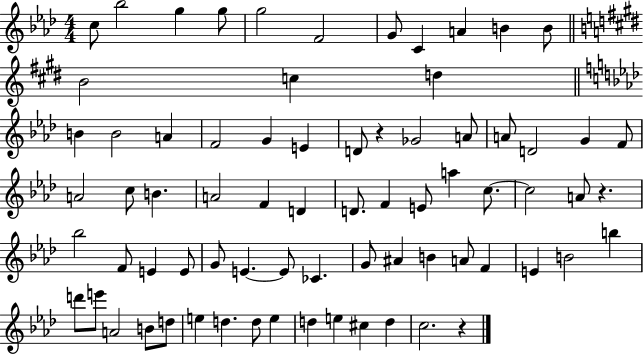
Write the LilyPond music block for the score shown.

{
  \clef treble
  \numericTimeSignature
  \time 4/4
  \key aes \major
  c''8 bes''2 g''4 g''8 | g''2 f'2 | g'8 c'4 a'4 b'4 b'8 | \bar "||" \break \key e \major b'2 c''4 d''4 | \bar "||" \break \key f \minor b'4 b'2 a'4 | f'2 g'4 e'4 | d'8 r4 ges'2 a'8 | a'8 d'2 g'4 f'8 | \break a'2 c''8 b'4. | a'2 f'4 d'4 | d'8. f'4 e'8 a''4 c''8.~ | c''2 a'8 r4. | \break bes''2 f'8 e'4 e'8 | g'8 e'4.~ e'8 ces'4. | g'8 ais'4 b'4 a'8 f'4 | e'4 b'2 b''4 | \break d'''8 e'''8 a'2 b'8 d''8 | e''4 d''4. d''8 e''4 | d''4 e''4 cis''4 d''4 | c''2. r4 | \break \bar "|."
}